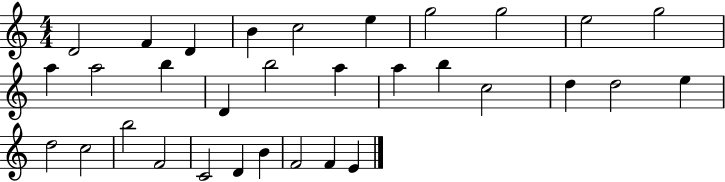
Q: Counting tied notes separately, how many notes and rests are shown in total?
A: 32